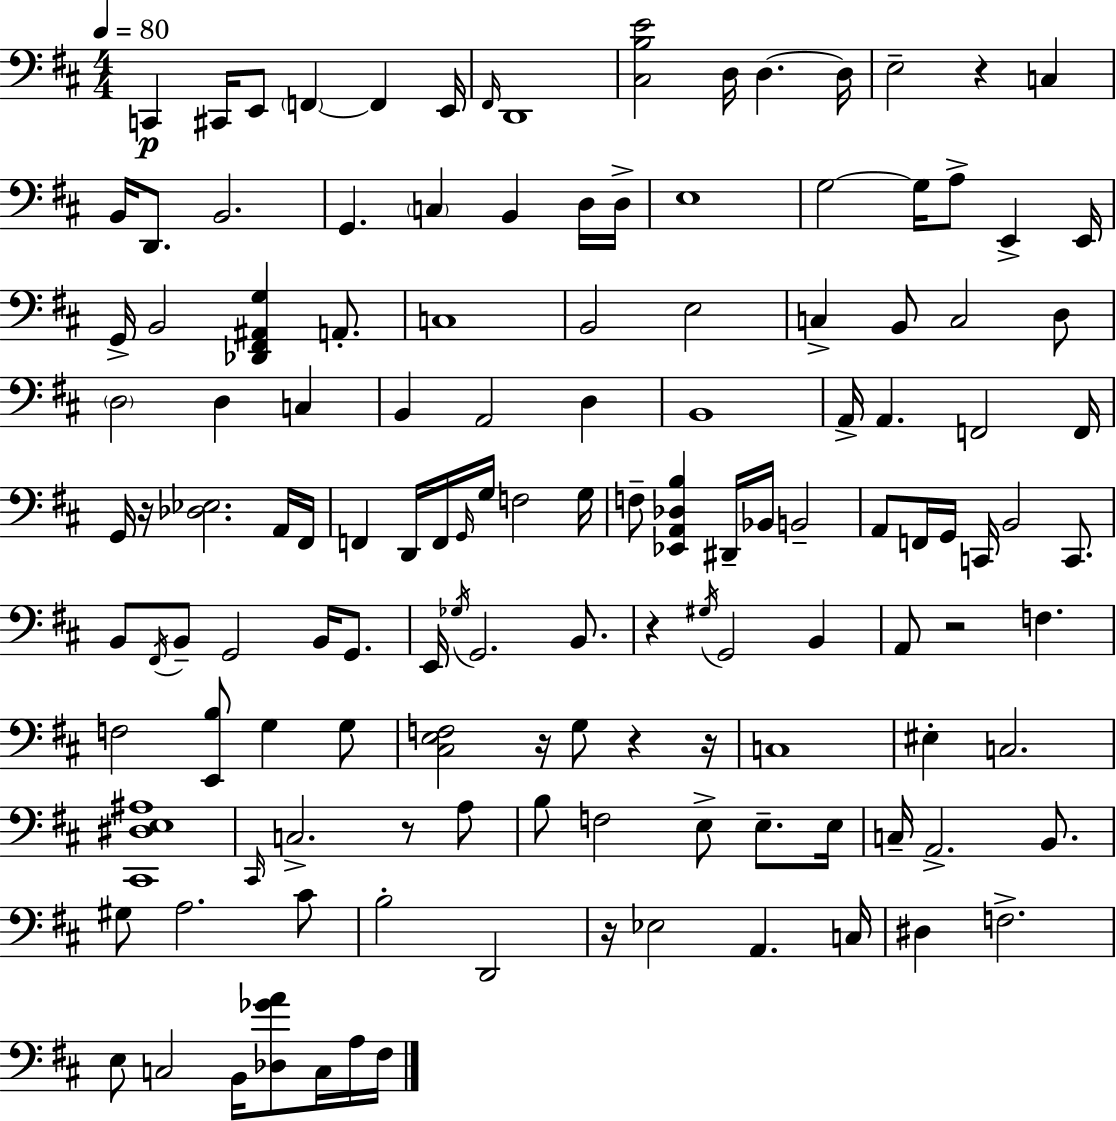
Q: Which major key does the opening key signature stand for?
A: D major